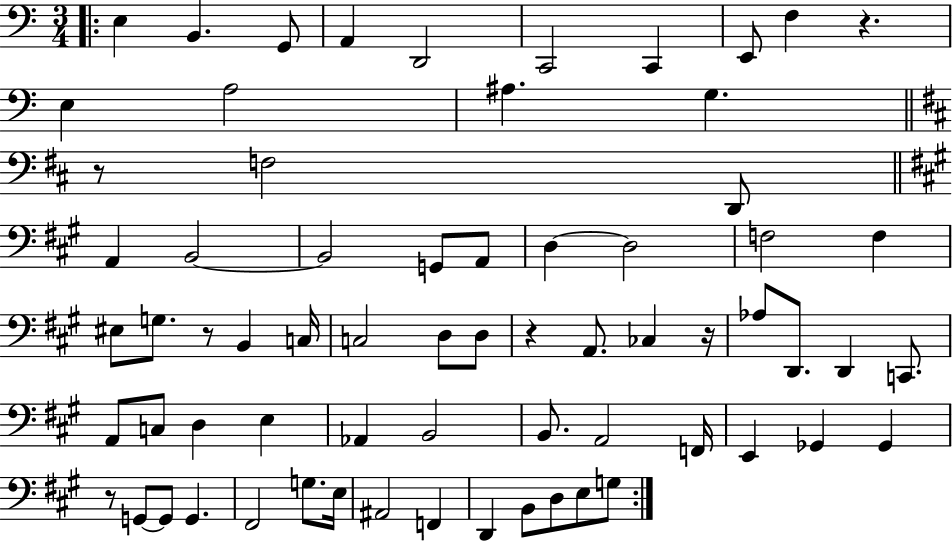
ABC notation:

X:1
T:
M:3/4
L:1/8
K:C clef=bass
|: E,2 B,,3 G,, | A,,2 D,,4 | C,,4 C,,2 | E,, F,2 z3 |
E,2 A,4 | ^A,3 G,3 ||
K:D clef=bass
z =F,4 D,, ||
K:A clef=bass
A,,2 B,,4- | B,,4 =G,, A,, | D,2- D,4 | =F,4 =F,2 |
^E, =G,3/2 z B,,2 =C,/2 | =C,4 D, D, | z2 A,,3/2 _C,2 z/2 | _A, D,,3/2 D,,2 =C,,3/2 |
A,, =C, D,2 E,2 | _A,,2 B,,4 | B,,3/2 A,,4 =F,,/2 | E,,2 _G,,2 _G,,2 |
z =G,,- =G,, =G,,3 | F,,4 =G,3/2 E,/2 | ^A,,4 =F,,2 | D,,2 B,, D, E, =G, :|